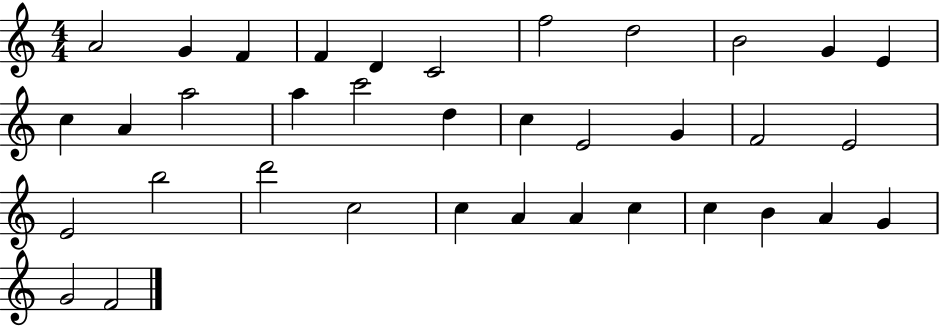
A4/h G4/q F4/q F4/q D4/q C4/h F5/h D5/h B4/h G4/q E4/q C5/q A4/q A5/h A5/q C6/h D5/q C5/q E4/h G4/q F4/h E4/h E4/h B5/h D6/h C5/h C5/q A4/q A4/q C5/q C5/q B4/q A4/q G4/q G4/h F4/h